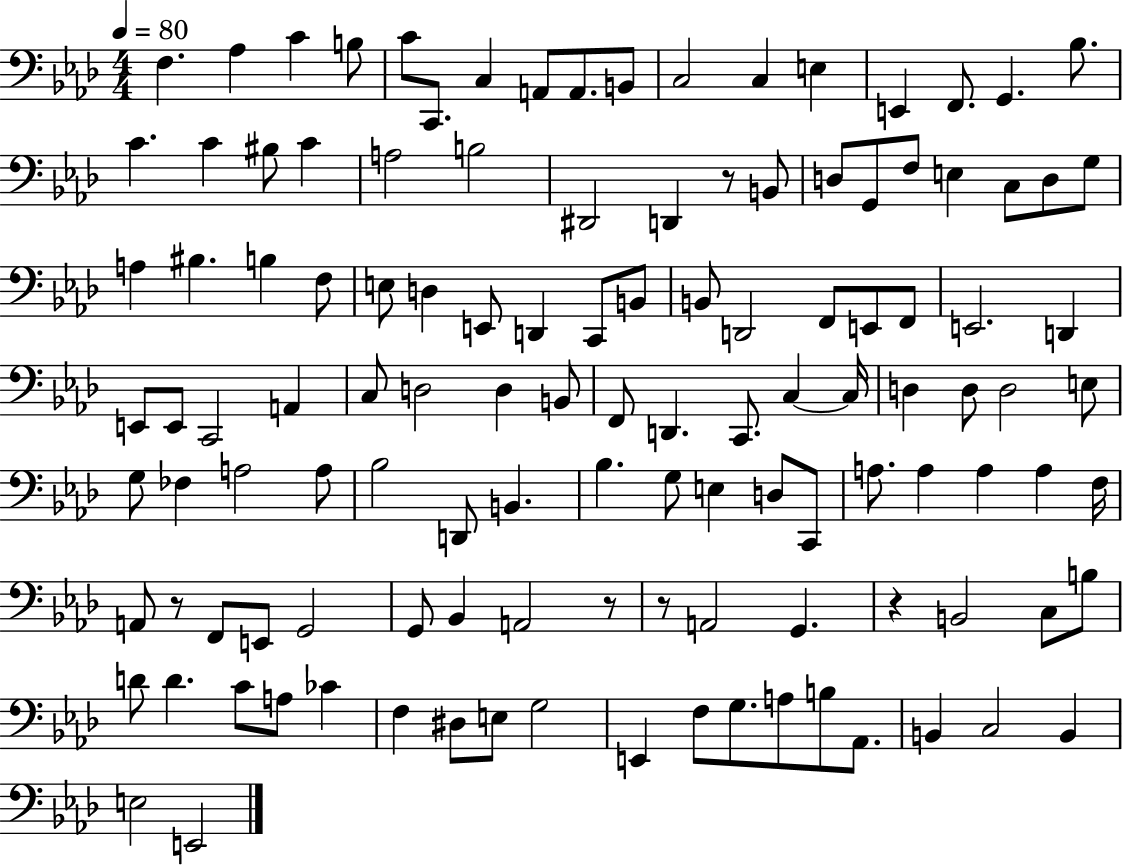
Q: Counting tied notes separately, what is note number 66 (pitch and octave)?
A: D3